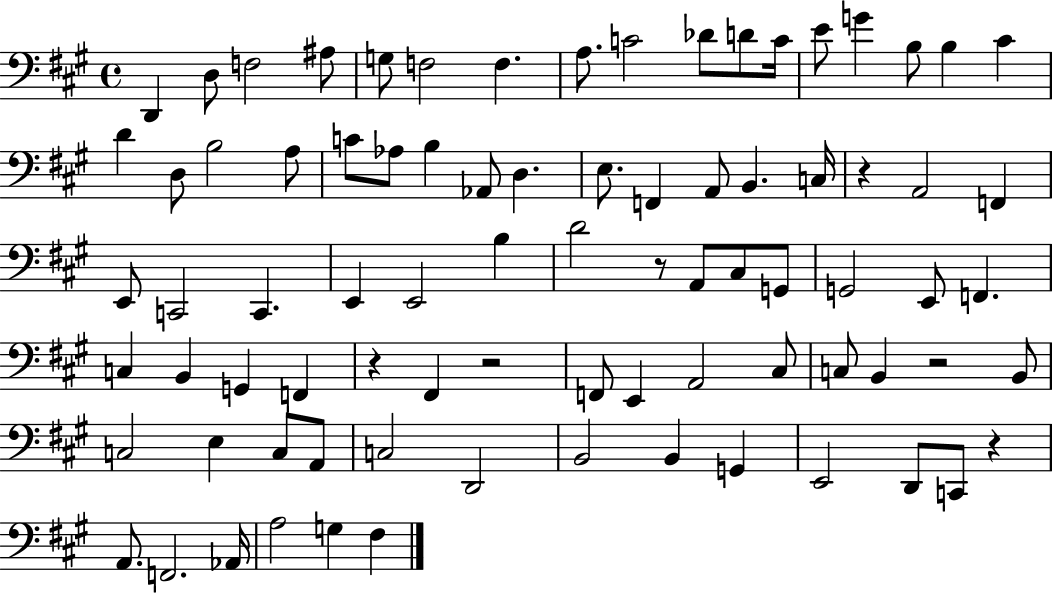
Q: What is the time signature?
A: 4/4